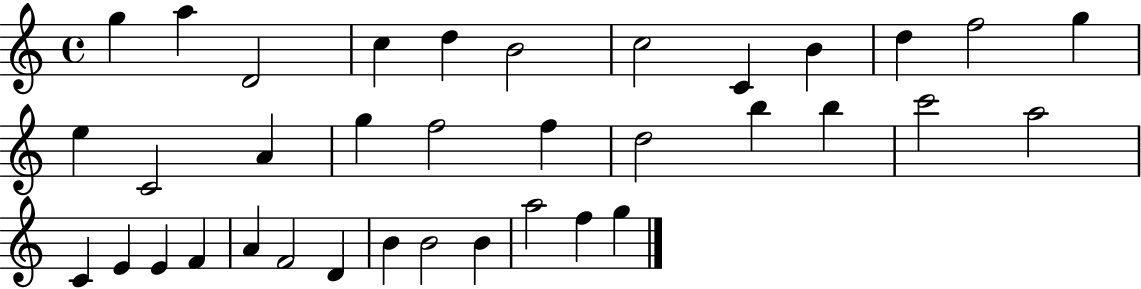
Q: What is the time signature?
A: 4/4